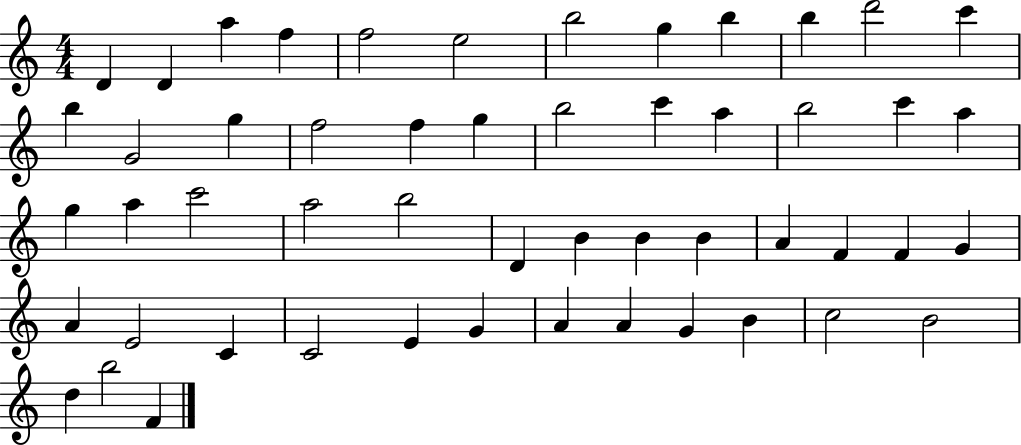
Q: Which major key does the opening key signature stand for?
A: C major